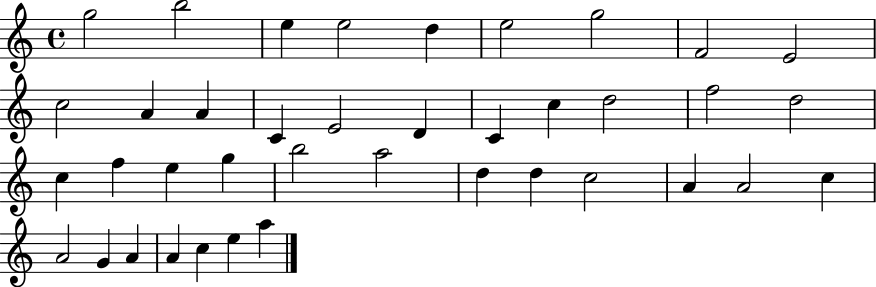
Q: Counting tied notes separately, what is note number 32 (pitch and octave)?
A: C5